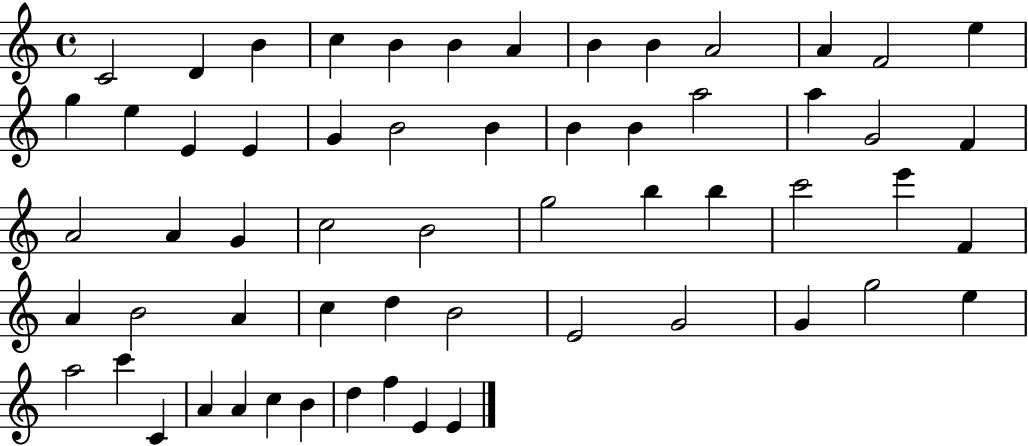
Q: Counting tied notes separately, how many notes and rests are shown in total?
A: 59